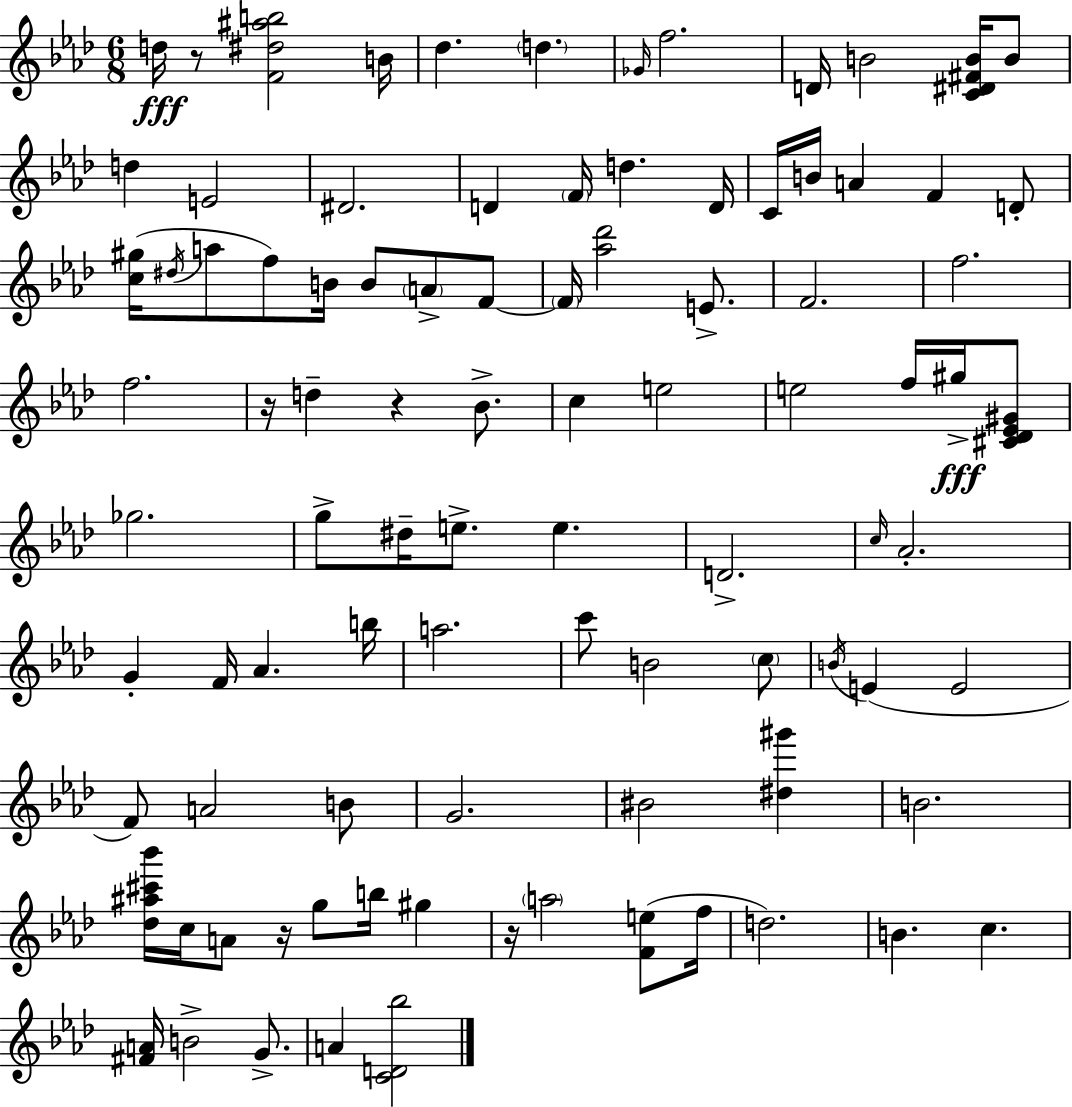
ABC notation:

X:1
T:
M:6/8
L:1/8
K:Fm
!fff!=d/2 z [F^d^a=b]4 =B/2 | d3 =d3 | {_G/2} f6 | =D/2 =B4 [C^D^F=B]/2 =B |
=d2 =E4 | ^D6 | =D2 F/2 =d3 =D/2 | C/2 =B/2 =A2 F2 .=D |
([c^g]/2 {/^d/2} =a f) =B/2 =B !accent!=A F- | F/2 [ad']4 !accent!=E3/2 | F6 | f6 |
f6 | z/2 !tenuto!=d2 z2 !accent!B3/2 | c2 =e4 | =e4 f/2 !fff!!accent!^g/2 [^CD_E^G] |
_g6 | !accent!g !tenuto!^d/2 !accent!=e3/2 =e3 | !accent!=D6 | {c/2} .A6 |
.G2 F/2 A3 =b/2 | =a6 | c' =B4 c | {/=B/2} (=E2 =E4 |
F) =A4 =B | G6 | ^B4 [^d^g']2 | =B6 |
[d^a^c'b']/2 =c/2 =A z/2 g =b/2 ^g2 | z/2 =a4 ([F=e] f/2 | =d6) | =B3 c3 |
[^F=A]/2 !accent!=B4 !accent!G3/2 | =A2 [C=Db]4 |]